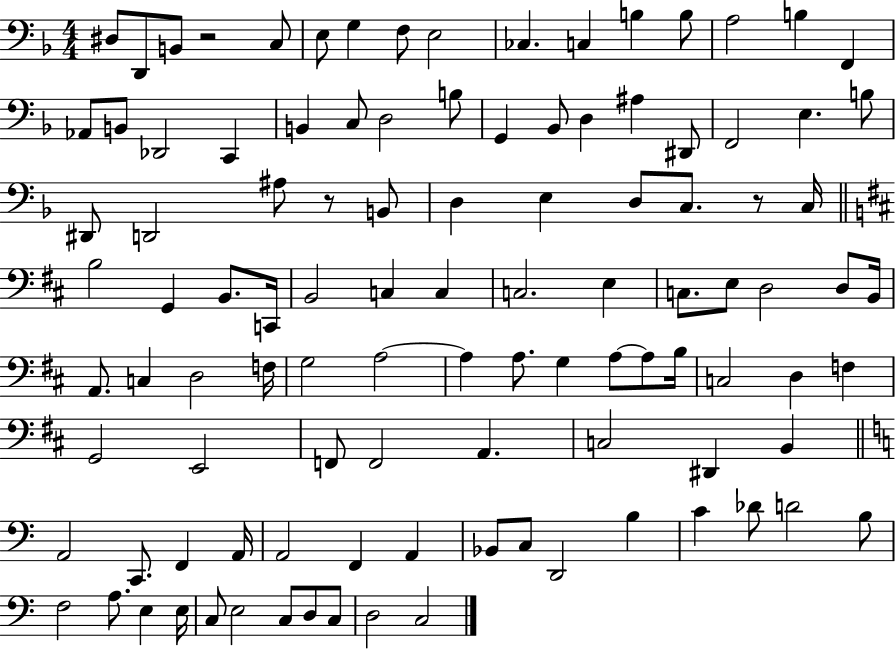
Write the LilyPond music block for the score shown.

{
  \clef bass
  \numericTimeSignature
  \time 4/4
  \key f \major
  dis8 d,8 b,8 r2 c8 | e8 g4 f8 e2 | ces4. c4 b4 b8 | a2 b4 f,4 | \break aes,8 b,8 des,2 c,4 | b,4 c8 d2 b8 | g,4 bes,8 d4 ais4 dis,8 | f,2 e4. b8 | \break dis,8 d,2 ais8 r8 b,8 | d4 e4 d8 c8. r8 c16 | \bar "||" \break \key d \major b2 g,4 b,8. c,16 | b,2 c4 c4 | c2. e4 | c8. e8 d2 d8 b,16 | \break a,8. c4 d2 f16 | g2 a2~ | a4 a8. g4 a8~ a8 b16 | c2 d4 f4 | \break g,2 e,2 | f,8 f,2 a,4. | c2 dis,4 b,4 | \bar "||" \break \key a \minor a,2 c,8. f,4 a,16 | a,2 f,4 a,4 | bes,8 c8 d,2 b4 | c'4 des'8 d'2 b8 | \break f2 a8. e4 e16 | c8 e2 c8 d8 c8 | d2 c2 | \bar "|."
}